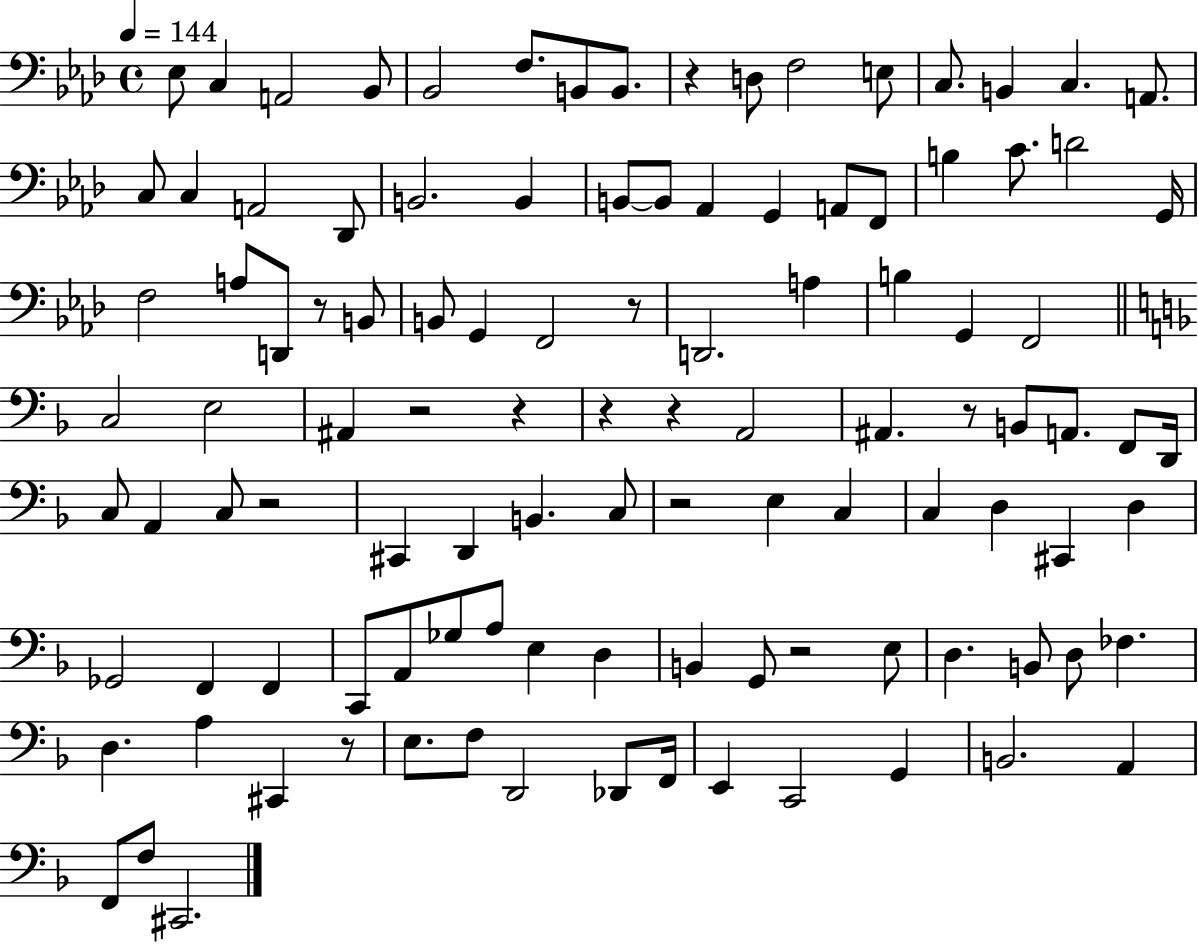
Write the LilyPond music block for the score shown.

{
  \clef bass
  \time 4/4
  \defaultTimeSignature
  \key aes \major
  \tempo 4 = 144
  ees8 c4 a,2 bes,8 | bes,2 f8. b,8 b,8. | r4 d8 f2 e8 | c8. b,4 c4. a,8. | \break c8 c4 a,2 des,8 | b,2. b,4 | b,8~ b,8 aes,4 g,4 a,8 f,8 | b4 c'8. d'2 g,16 | \break f2 a8 d,8 r8 b,8 | b,8 g,4 f,2 r8 | d,2. a4 | b4 g,4 f,2 | \break \bar "||" \break \key f \major c2 e2 | ais,4 r2 r4 | r4 r4 a,2 | ais,4. r8 b,8 a,8. f,8 d,16 | \break c8 a,4 c8 r2 | cis,4 d,4 b,4. c8 | r2 e4 c4 | c4 d4 cis,4 d4 | \break ges,2 f,4 f,4 | c,8 a,8 ges8 a8 e4 d4 | b,4 g,8 r2 e8 | d4. b,8 d8 fes4. | \break d4. a4 cis,4 r8 | e8. f8 d,2 des,8 f,16 | e,4 c,2 g,4 | b,2. a,4 | \break f,8 f8 cis,2. | \bar "|."
}